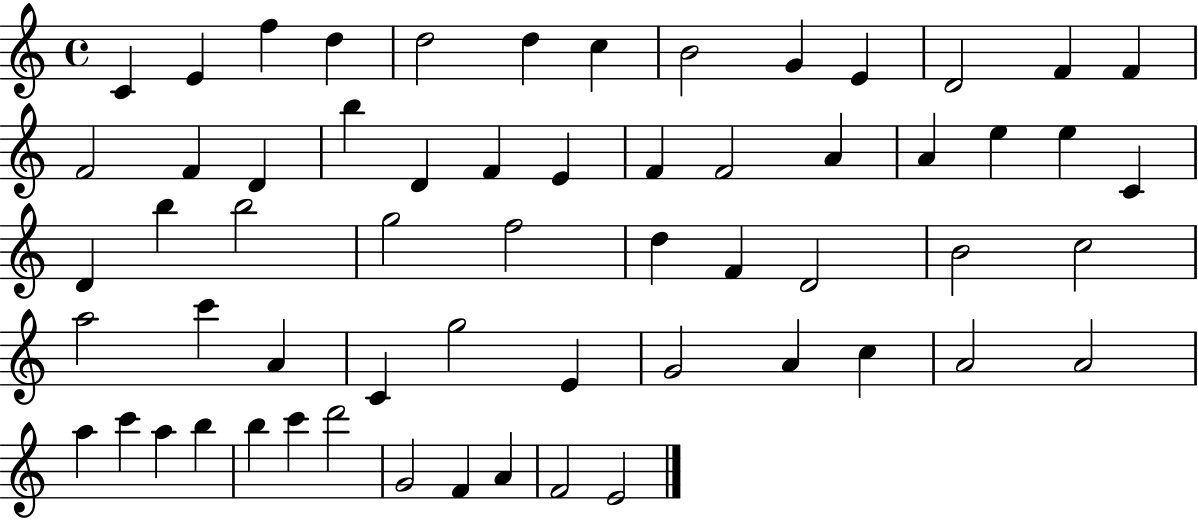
{
  \clef treble
  \time 4/4
  \defaultTimeSignature
  \key c \major
  c'4 e'4 f''4 d''4 | d''2 d''4 c''4 | b'2 g'4 e'4 | d'2 f'4 f'4 | \break f'2 f'4 d'4 | b''4 d'4 f'4 e'4 | f'4 f'2 a'4 | a'4 e''4 e''4 c'4 | \break d'4 b''4 b''2 | g''2 f''2 | d''4 f'4 d'2 | b'2 c''2 | \break a''2 c'''4 a'4 | c'4 g''2 e'4 | g'2 a'4 c''4 | a'2 a'2 | \break a''4 c'''4 a''4 b''4 | b''4 c'''4 d'''2 | g'2 f'4 a'4 | f'2 e'2 | \break \bar "|."
}